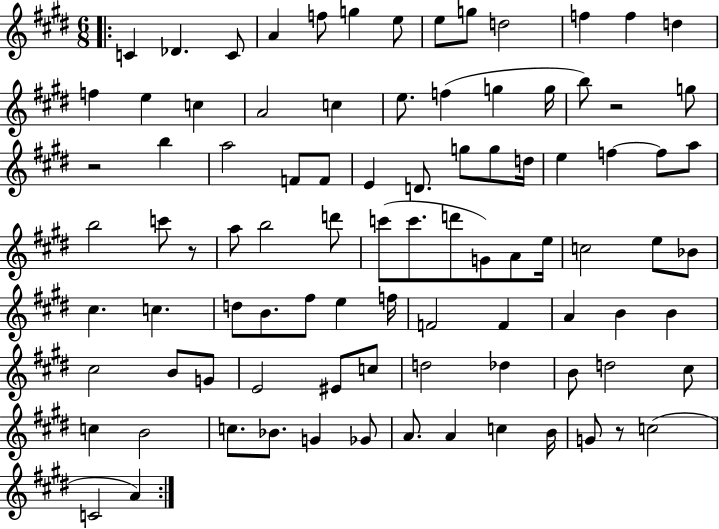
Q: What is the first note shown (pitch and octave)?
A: C4